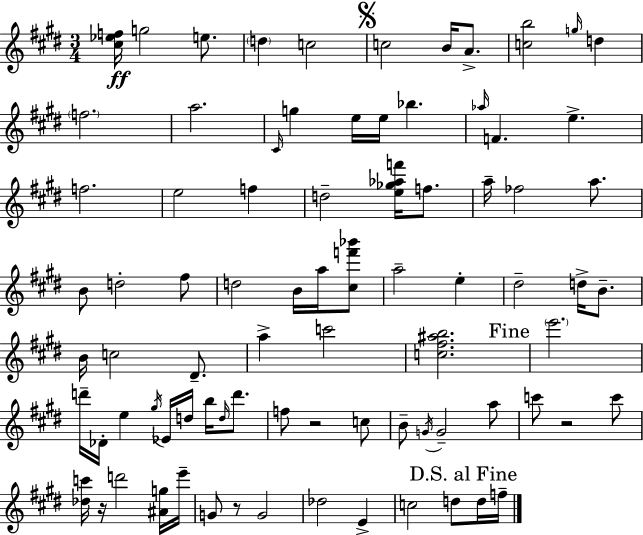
X:1
T:
M:3/4
L:1/8
K:E
!ff![c_e=f]/2 =g4 =e3/2 | =d2 =c4 !segno!| =c4 B/2 !accent!A3/2 | [=cb]4 {=g/2} =d2 |
=f6 | a6 | {C/2} =g2 e/2 e/2 _b3 | {_a/2} =F3 !accent!e3 |
=f6 | e4 =f2 | !tenuto!=d4 [e_g_a=f']/2 =f3/2 | !tenuto!a/2 _f4 a3/2 |
B .=d4 f | =d4 B/2 a/2 [c=f'_b'] | !tenuto!a4 .e2 | !tenuto!d4 !accent!=d/2 !tenuto!B3/2 |
B/2 =c4 !tenuto!D3/2 | !accent!a2 =c'4 | [=cf^ab]6 "^Fine"| e'6 |
!tenuto!=d'/2 ._D/2 e2 {/g/2} _E/2 =d/2 b/2 {=d/2} =d'3/2 | =f z4 =c | !tenuto!B {/=G/2} !tenuto!=G4 a | =c' z4 =c' |
[_d=c']/2 z/2 =d'4 [^A=g]/2 !tenuto!e'/2 | =G z =G4 | _d4 !accent!E2 | =c4 =d =d/2 !tenuto!=f/2 "^D.S. al Fine"|]